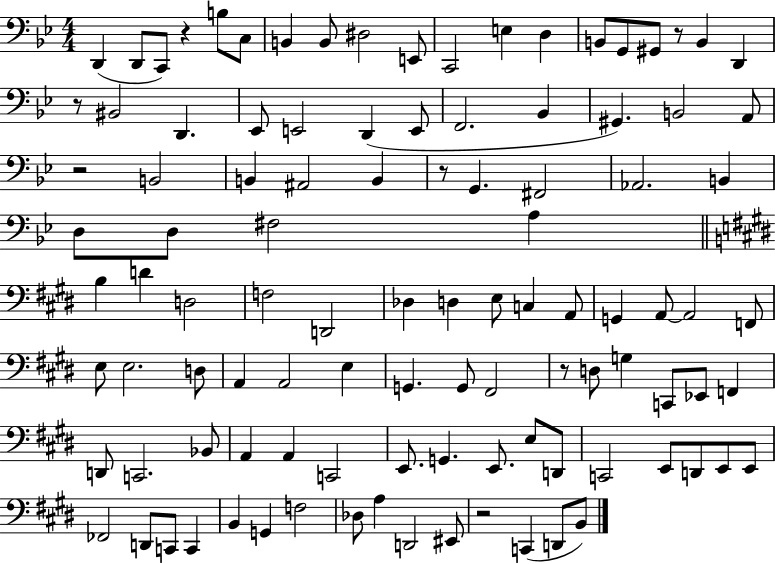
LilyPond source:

{
  \clef bass
  \numericTimeSignature
  \time 4/4
  \key bes \major
  d,4( d,8 c,8) r4 b8 c8 | b,4 b,8 dis2 e,8 | c,2 e4 d4 | b,8 g,8 gis,8 r8 b,4 d,4 | \break r8 bis,2 d,4. | ees,8 e,2 d,4( e,8 | f,2. bes,4 | gis,4.) b,2 a,8 | \break r2 b,2 | b,4 ais,2 b,4 | r8 g,4. fis,2 | aes,2. b,4 | \break d8 d8 fis2 a4 | \bar "||" \break \key e \major b4 d'4 d2 | f2 d,2 | des4 d4 e8 c4 a,8 | g,4 a,8~ a,2 f,8 | \break e8 e2. d8 | a,4 a,2 e4 | g,4. g,8 fis,2 | r8 d8 g4 c,8 ees,8 f,4 | \break d,8 c,2. bes,8 | a,4 a,4 c,2 | e,8. g,4. e,8. e8 d,8 | c,2 e,8 d,8 e,8 e,8 | \break fes,2 d,8 c,8 c,4 | b,4 g,4 f2 | des8 a4 d,2 eis,8 | r2 c,4( d,8 b,8) | \break \bar "|."
}